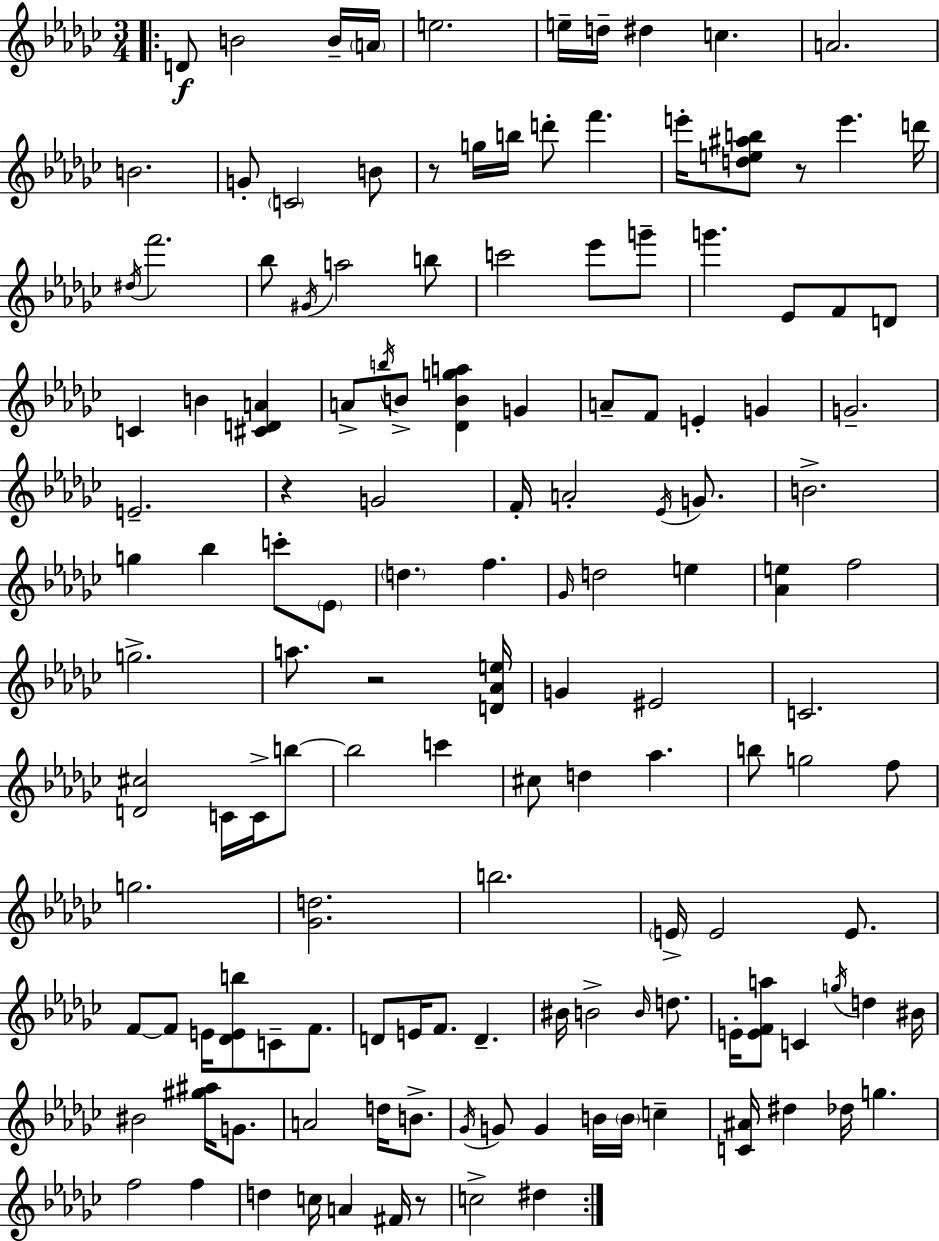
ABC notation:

X:1
T:
M:3/4
L:1/8
K:Ebm
|: !f!=D =B4 !tenuto!=B/2 =A/2 | =e6 | !tenuto!=e/2 !tenuto!=d/2 ^d2 =c3 | =A6 |
=B6 | .=G =C4 =B | z =g/2 =b/2 .=d' f'3 | .=e'/2 [=d=e^a=b] z =e'3 =d'/2 |
{/^d/2} f'6 | b {/^G/2} =a4 =b | =c'4 e' !tenuto!=g' | =g'3 E F =D |
=C2 =B2 [^C=D=A]2 | !accent!=A {/=b/2} !accent!=B [D=B=g=a]2 =G2 | !tenuto!=A F .=E2 =G2 | !tenuto!=G6 |
!tenuto!=E6 | z2 =G4 | .F/2 .=A4 {/E/2} =G3/2 | !accent!=B6 |
=g2 b2 .=c' E | =d3 f3 | {G/2} =d4 =e2 | [A=e]2 f4 |
!accent!=g6 | =a3/2 z4 [=D_A=e]/2 | =G2 ^E4 | =C6 |
[=D^c]4 =C/2 !accent!=C/2 =b- | =b4 =c'2 | ^c =d2 a3 | =b =g4 f |
=g6 | [G=d]6 | =b6 | !accent!=E/2 =E4 =E3/2 |
F- F =E/2 [D=E=b] !tenuto!=C F3/2 | =D =E/2 F3/2 !tenuto!=D3 | ^B/2 !accent!=B4 {=B/2} =d3/2 | .=E/2 [=EF=a] =C2 {/=g/2} =d2 ^B/2 |
^B4 [^g^a]/2 =G3/2 | =A4 =d/2 !accent!=B3/2 | {/G/2} =G =G2 =B/2 =B/2 !tenuto!=c2 | [=C^A]/2 ^d2 _d/2 =g3 |
f4 f2 | =d2 =c/2 =A2 ^F/2 z | !accent!=c4 ^d2 :|